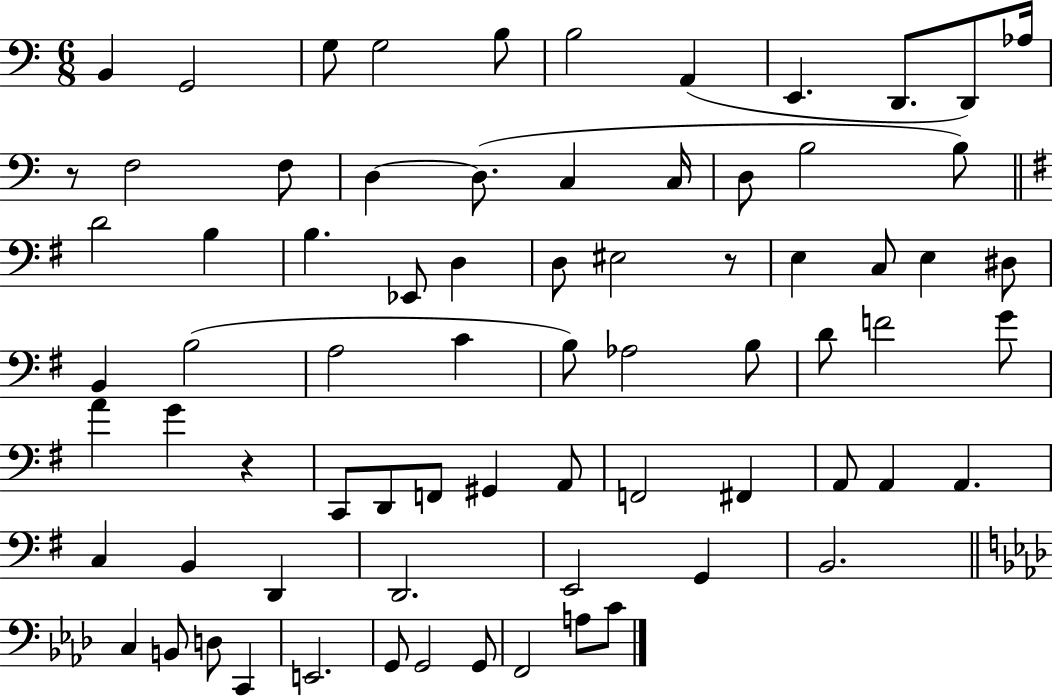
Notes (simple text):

B2/q G2/h G3/e G3/h B3/e B3/h A2/q E2/q. D2/e. D2/e Ab3/s R/e F3/h F3/e D3/q D3/e. C3/q C3/s D3/e B3/h B3/e D4/h B3/q B3/q. Eb2/e D3/q D3/e E#3/h R/e E3/q C3/e E3/q D#3/e B2/q B3/h A3/h C4/q B3/e Ab3/h B3/e D4/e F4/h G4/e A4/q G4/q R/q C2/e D2/e F2/e G#2/q A2/e F2/h F#2/q A2/e A2/q A2/q. C3/q B2/q D2/q D2/h. E2/h G2/q B2/h. C3/q B2/e D3/e C2/q E2/h. G2/e G2/h G2/e F2/h A3/e C4/e